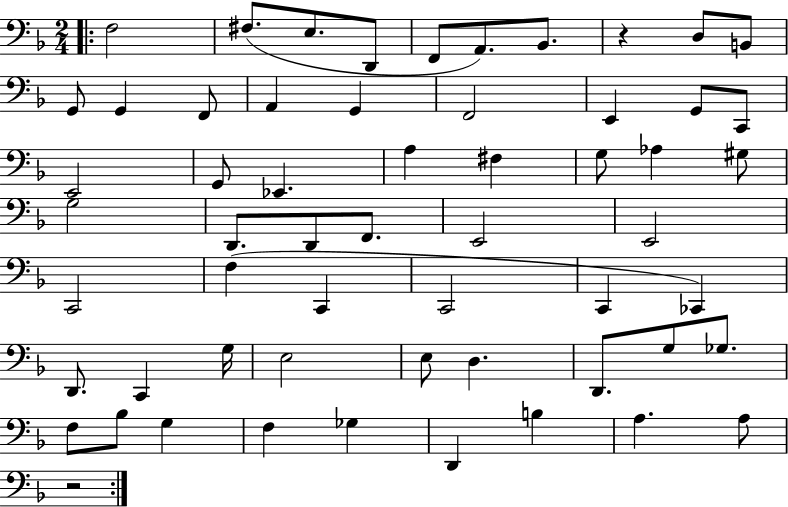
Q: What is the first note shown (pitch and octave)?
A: F3